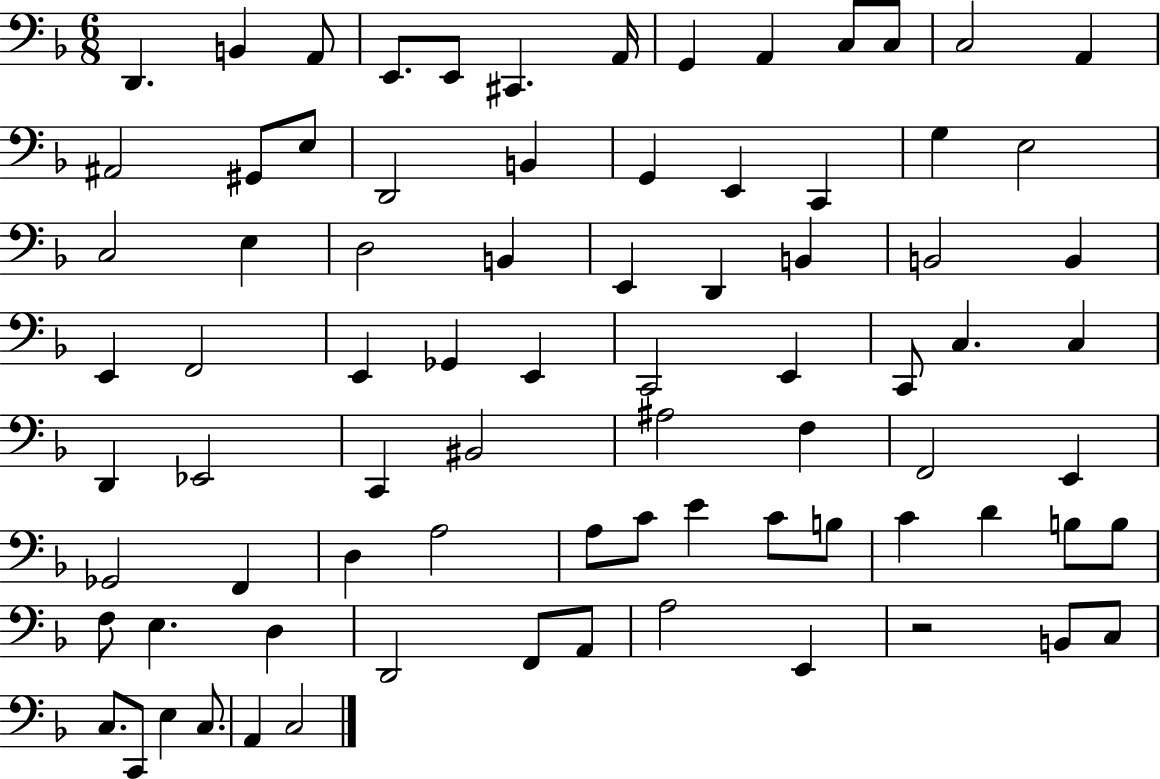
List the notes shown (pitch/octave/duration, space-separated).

D2/q. B2/q A2/e E2/e. E2/e C#2/q. A2/s G2/q A2/q C3/e C3/e C3/h A2/q A#2/h G#2/e E3/e D2/h B2/q G2/q E2/q C2/q G3/q E3/h C3/h E3/q D3/h B2/q E2/q D2/q B2/q B2/h B2/q E2/q F2/h E2/q Gb2/q E2/q C2/h E2/q C2/e C3/q. C3/q D2/q Eb2/h C2/q B#2/h A#3/h F3/q F2/h E2/q Gb2/h F2/q D3/q A3/h A3/e C4/e E4/q C4/e B3/e C4/q D4/q B3/e B3/e F3/e E3/q. D3/q D2/h F2/e A2/e A3/h E2/q R/h B2/e C3/e C3/e. C2/e E3/q C3/e. A2/q C3/h